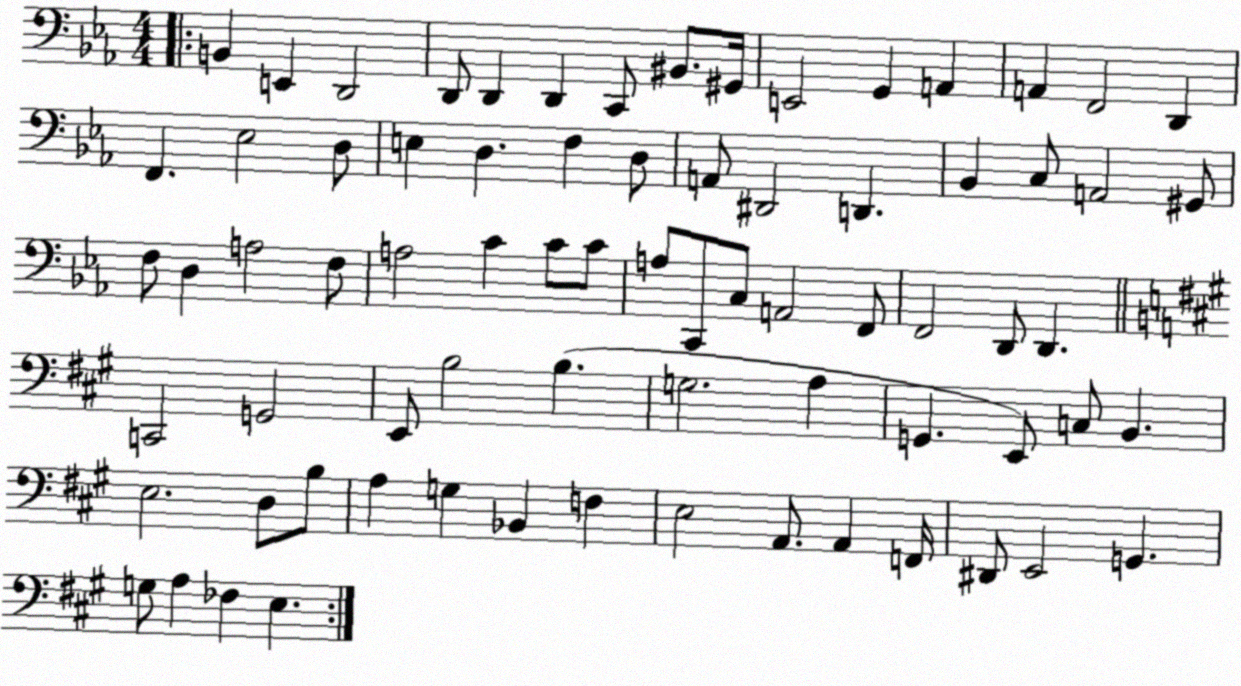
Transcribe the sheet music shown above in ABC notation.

X:1
T:
M:4/4
L:1/8
K:Eb clef=bass
|: =B,,2 =E,,2 D,,4 | D,, D,,2 D,,2 C,, ^B,,3/2 ^G,,/2 | =E,,4 G,,2 =A,,2 | =A,,2 F,,4 D,,2 |
F,,3 E,4 D, | =E,2 D,3 F,2 D, | =A,, ^D,,4 =D,,3 | B,,2 C, =A,,4 ^G,, |
F, D,2 =A,4 F, | =A,4 C2 C C | =A, C,, C, =A,,4 F,, | F,,4 D,, D,,3 ||
K:A clef=bass
=C,,4 =G,,4 | E,, B,4 (B,3 | =G,6 A,2 | =G,,3 E,,) =C, B,,3 |
E,6 D, B, | A,2 =G,2 _B,,2 =F,2 | E,4 A,,3/2 A,,2 =F,,/2 | ^D,, E,,4 =G,,3 |
=G, A,2 _F,2 E,3 :|